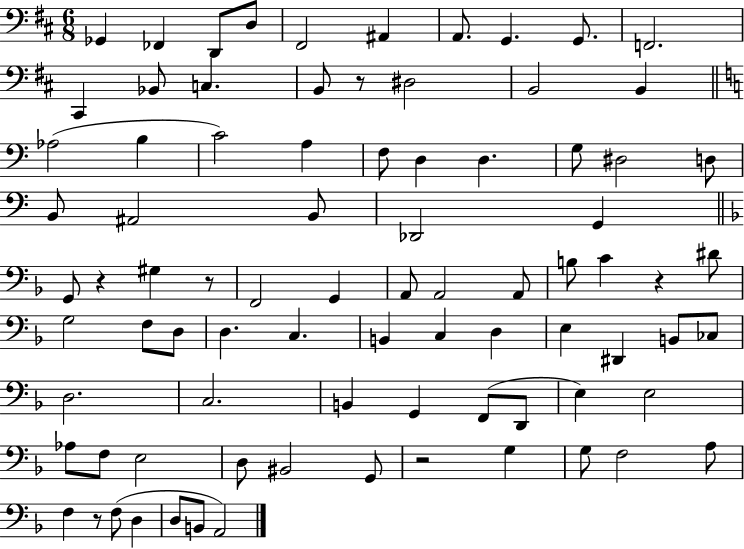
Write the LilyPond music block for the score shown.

{
  \clef bass
  \numericTimeSignature
  \time 6/8
  \key d \major
  ges,4 fes,4 d,8 d8 | fis,2 ais,4 | a,8. g,4. g,8. | f,2. | \break cis,4 bes,8 c4. | b,8 r8 dis2 | b,2 b,4 | \bar "||" \break \key c \major aes2( b4 | c'2) a4 | f8 d4 d4. | g8 dis2 d8 | \break b,8 ais,2 b,8 | des,2 g,4 | \bar "||" \break \key f \major g,8 r4 gis4 r8 | f,2 g,4 | a,8 a,2 a,8 | b8 c'4 r4 dis'8 | \break g2 f8 d8 | d4. c4. | b,4 c4 d4 | e4 dis,4 b,8 ces8 | \break d2. | c2. | b,4 g,4 f,8( d,8 | e4) e2 | \break aes8 f8 e2 | d8 bis,2 g,8 | r2 g4 | g8 f2 a8 | \break f4 r8 f8( d4 | d8 b,8 a,2) | \bar "|."
}